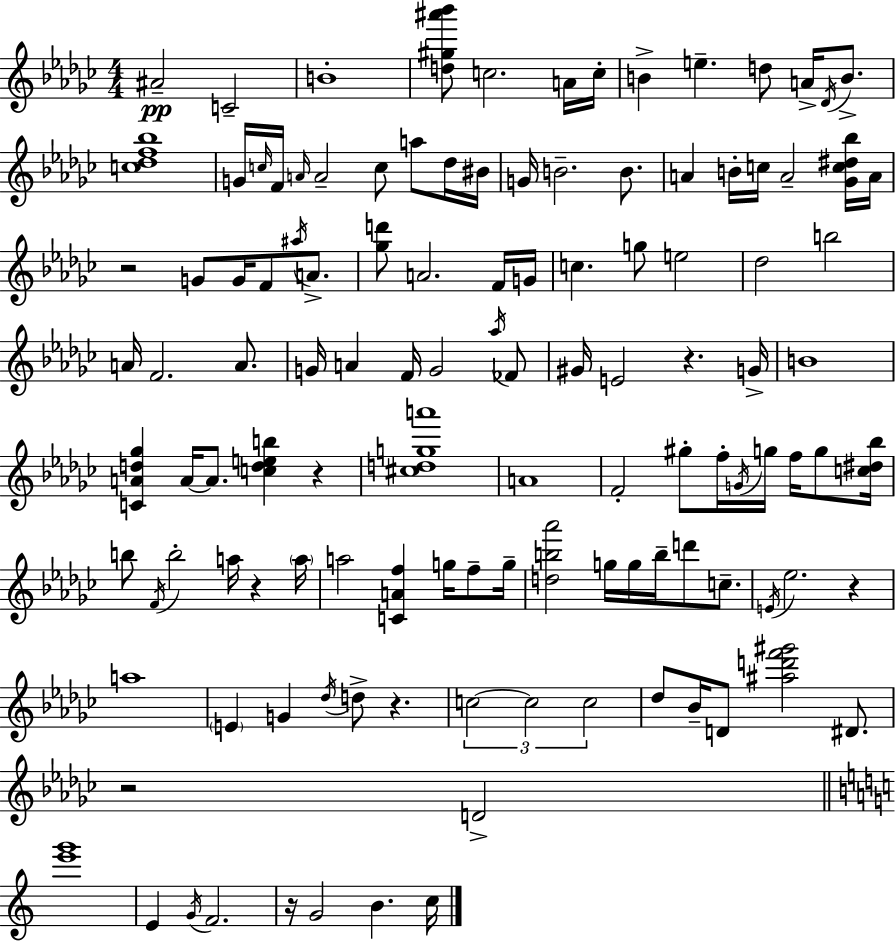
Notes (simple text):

A#4/h C4/h B4/w [D5,G#5,A#6,Bb6]/e C5/h. A4/s C5/s B4/q E5/q. D5/e A4/s {Db4/s} B4/e. [C5,Db5,F5,Bb5]/w G4/s {C5/s} F4/s {A4/s} A4/h C5/e A5/e Db5/s B#4/s G4/s B4/h. B4/e. A4/q B4/s C5/s A4/h [Gb4,C5,D#5,Bb5]/s A4/s R/h G4/e G4/s F4/e {A#5/s} A4/e. [Gb5,D6]/e A4/h. F4/s G4/s C5/q. G5/e E5/h Db5/h B5/h A4/s F4/h. A4/e. G4/s A4/q F4/s G4/h {Ab5/s} Fb4/e G#4/s E4/h R/q. G4/s B4/w [C4,A4,D5,Gb5]/q A4/s A4/e. [C5,D5,E5,B5]/q R/q [C#5,D5,G5,A6]/w A4/w F4/h G#5/e F5/s {G4/s} G5/s F5/s G5/e [C5,D#5,Bb5]/s B5/e {F4/s} B5/h A5/s R/q A5/s A5/h [C4,A4,F5]/q G5/s F5/e G5/s [D5,B5,Ab6]/h G5/s G5/s B5/s D6/e C5/e. {E4/s} Eb5/h. R/q A5/w E4/q G4/q {Db5/s} D5/e R/q. 3(C5/h C5/h C5/h) Db5/e Bb4/s D4/e [A#5,D6,F6,G#6]/h D#4/e. R/h D4/h [E6,G6]/w E4/q {G4/s} F4/h. R/s G4/h B4/q. C5/s